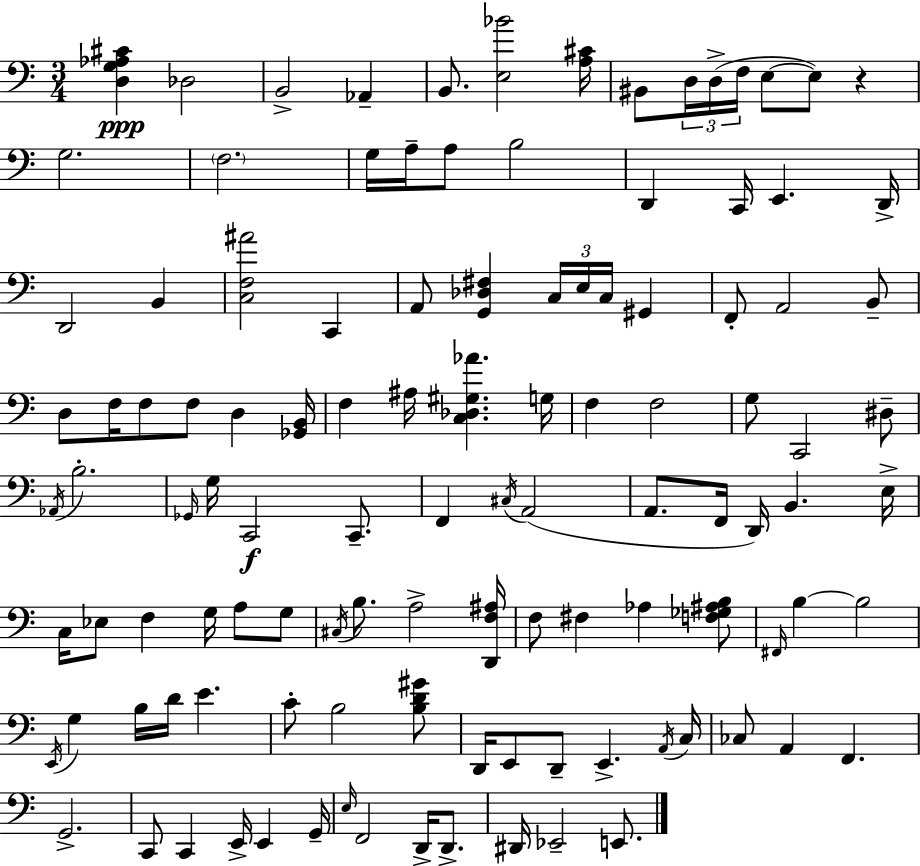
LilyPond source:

{
  \clef bass
  \numericTimeSignature
  \time 3/4
  \key a \minor
  <d g aes cis'>4\ppp des2 | b,2-> aes,4-- | b,8. <e bes'>2 <a cis'>16 | bis,8 \tuplet 3/2 { d16 d16->( f16 } e8~ e8) r4 | \break g2. | \parenthesize f2. | g16 a16-- a8 b2 | d,4 c,16 e,4. d,16-> | \break d,2 b,4 | <c f ais'>2 c,4 | a,8 <g, des fis>4 \tuplet 3/2 { c16 e16 c16 } gis,4 | f,8-. a,2 b,8-- | \break d8 f16 f8 f8 d4 <ges, b,>16 | f4 ais16 <c des gis aes'>4. g16 | f4 f2 | g8 c,2 dis8-- | \break \acciaccatura { aes,16 } b2.-. | \grace { ges,16 } g16 c,2\f c,8.-- | f,4 \acciaccatura { cis16 }( a,2 | a,8. f,16 d,16) b,4. e16-> | \break c16 ees8 f4 g16 a8 g8 | \acciaccatura { cis16 } b8. a2-> <d, f ais>16 | f8 fis4 aes4 <f ges ais b>8 | \grace { fis,16 } b4~ b2 | \break \acciaccatura { e,16 } g4 b16 d'16 e'4. | c'8-. b2 <b d' gis'>8 | d,16 e,8 d,8-- e,4.-> \acciaccatura { a,16 } c16 | ces8 a,4 f,4. | \break g,2.-> | c,8 c,4 e,16-> e,4 g,16-- | \grace { e16 } f,2 d,16-> d,8.-> | dis,16 ees,2-- e,8. | \break \bar "|."
}